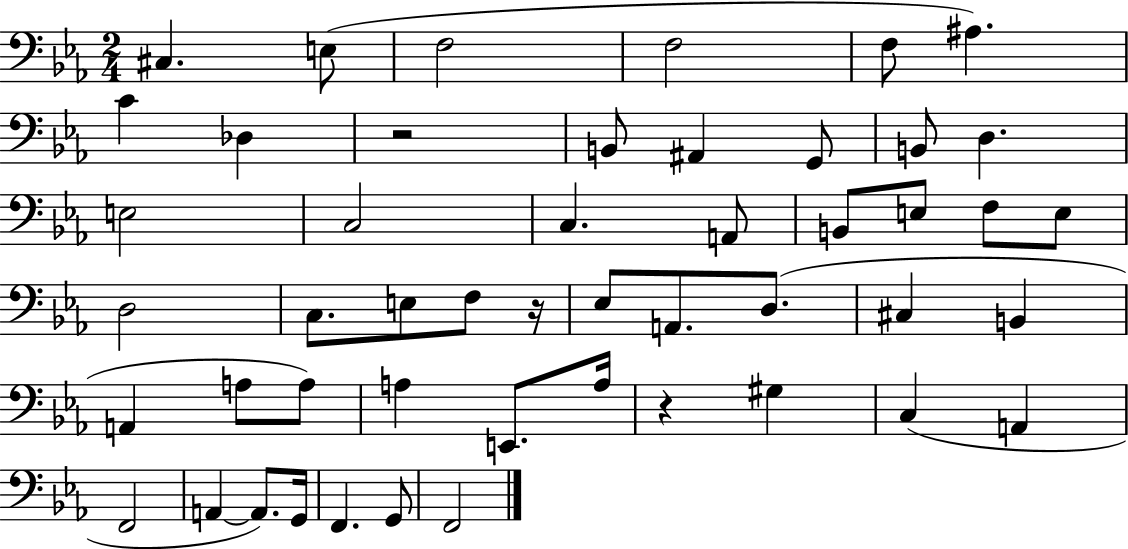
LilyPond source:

{
  \clef bass
  \numericTimeSignature
  \time 2/4
  \key ees \major
  cis4. e8( | f2 | f2 | f8 ais4.) | \break c'4 des4 | r2 | b,8 ais,4 g,8 | b,8 d4. | \break e2 | c2 | c4. a,8 | b,8 e8 f8 e8 | \break d2 | c8. e8 f8 r16 | ees8 a,8. d8.( | cis4 b,4 | \break a,4 a8 a8) | a4 e,8. a16 | r4 gis4 | c4( a,4 | \break f,2 | a,4~ a,8.) g,16 | f,4. g,8 | f,2 | \break \bar "|."
}